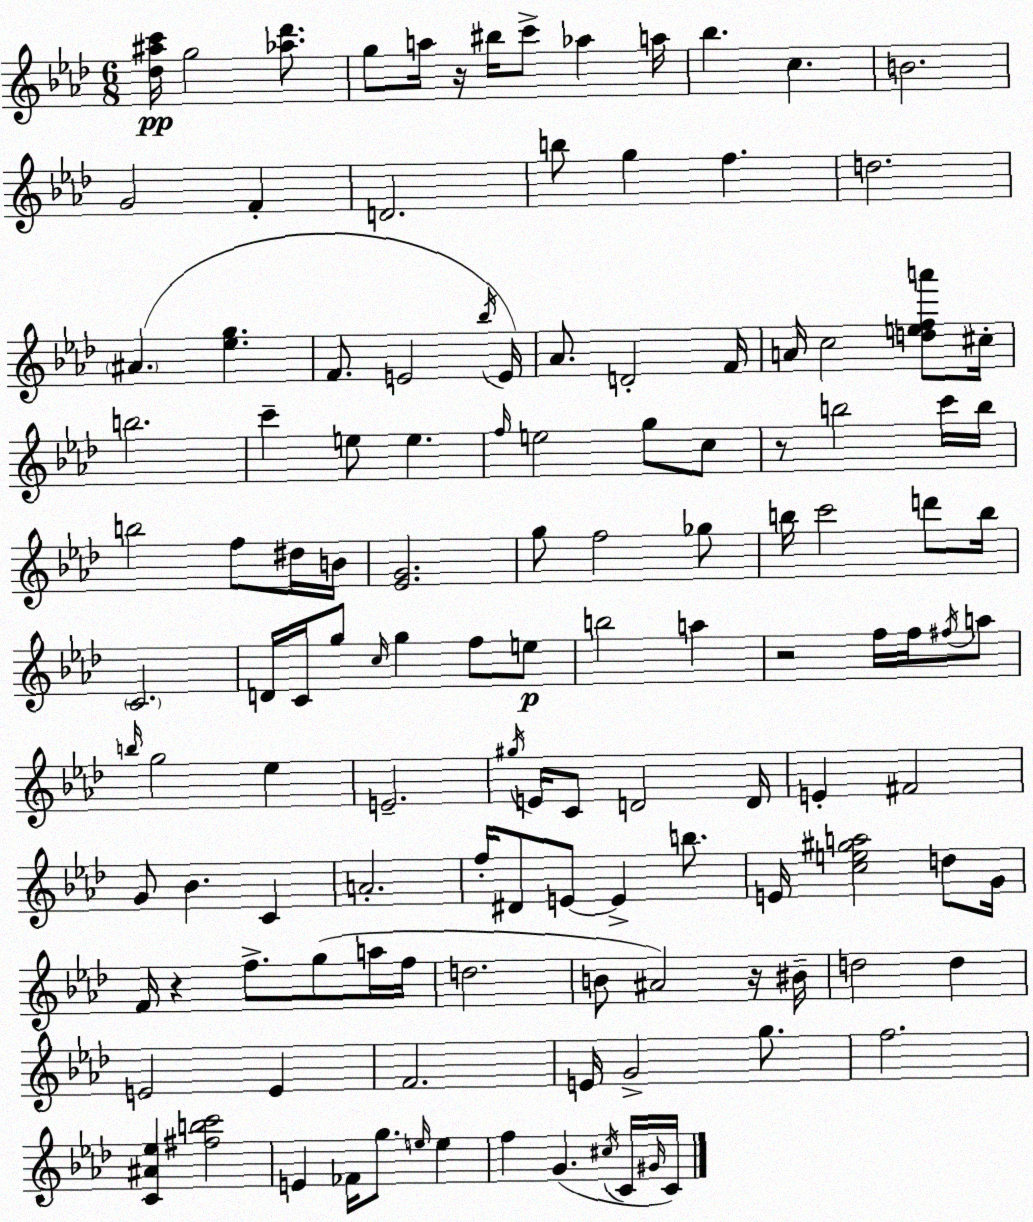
X:1
T:
M:6/8
L:1/8
K:Ab
!pp![d^ac']/2 g4 [_ad']3/2 | g =a/2 z/2 ^b/2 !accent!c' _a2 =a/2 | b3 c3 | =B6 |
G4 .F2 | =D6 | =b g2 f3 | =d6 |
(^A3 [eg]3 | F3/2 =E4 {/b/2} =E/2) | A3/2 .=D4 F/2 | =A/2 c4 [=d=ef=a'] .^c/2 |
=b6 | !tenuto!c'2 =e =e3 | {f/2} =e4 g c | z =b4 c'/2 =b/2 |
=b4 f ^d/2 =B/2 | [EG]6 | g f4 _g | =b/2 c'4 =d' =b/2 |
C6 | =D/2 C/2 g {c/2} g2 f !p!=e | =b4 =a2 | z4 f/2 f/2 {/^f/2} =a |
{=b/2} g4 e2 | !tenuto!=E6 | {/^g/2} =E/2 C =D4 =D/2 | .=E2 ^F4 |
G B3 C2 | .=A6 | .f/2 ^D =E- !accent!=E2 =b3/2 | =E/2 [c=e^g=a]4 =d =G/2 |
F/2 z2 !accent!f3/2 (g =a/2 f/2 | =d6 | =B ^A4) z/2 !tenuto!^B/2 | =d4 =d2 |
=E4 =E2 | F6 | =E/2 !accent!G4 g3/2 | f6 |
[C^Ae]2 [^f=bc']4 | =E2 _F/2 g3/2 {=e/2} =e2 | f2 (G3 {/^c/2} =C/2 {^G/2} =C/2) |]